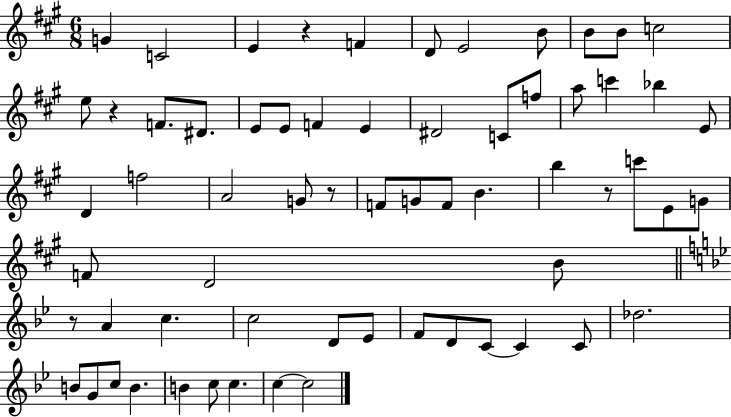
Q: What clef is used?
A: treble